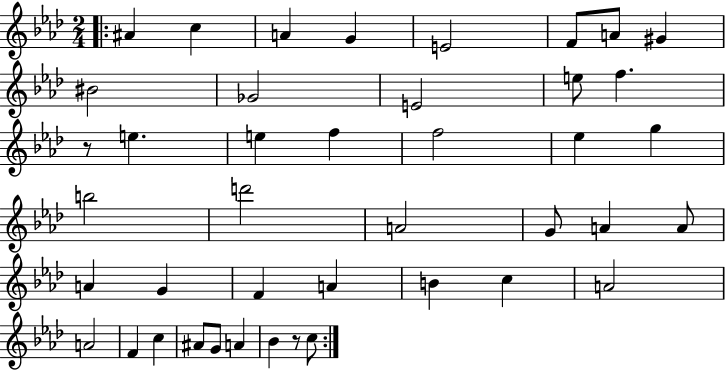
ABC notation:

X:1
T:
M:2/4
L:1/8
K:Ab
|: ^A2 c2 | =A2 G2 | =E4 | F =A ^G2 |
^B4 | _G4 | =E4 | =e f3 |
z =e3 | =e2 f2 | f4 | e2 g2 |
=b4 | =d'4 | =A4 | G =A2 =A |
=A2 G2 | F2 =A2 | =B2 c2 | =A4 |
=A4 | F2 c2 | ^A G =A2 | B2 z c :|